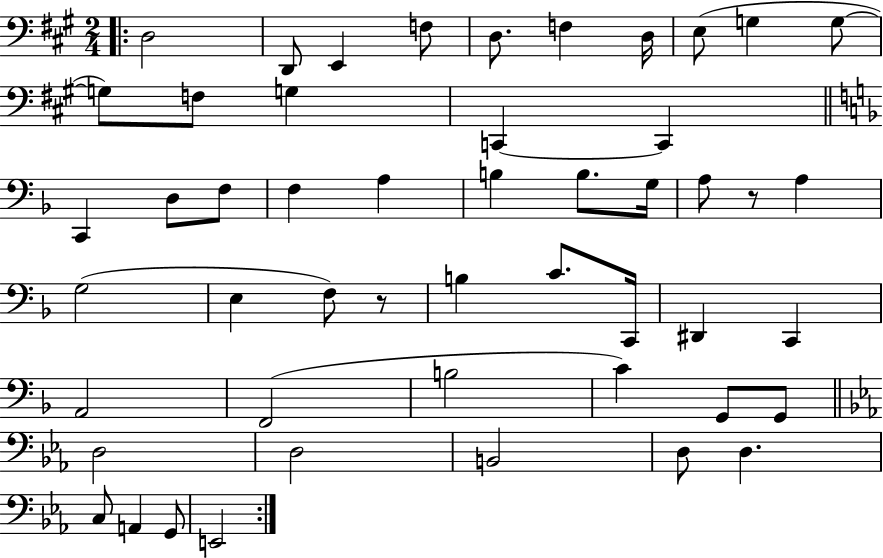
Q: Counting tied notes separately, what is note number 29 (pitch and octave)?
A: B3